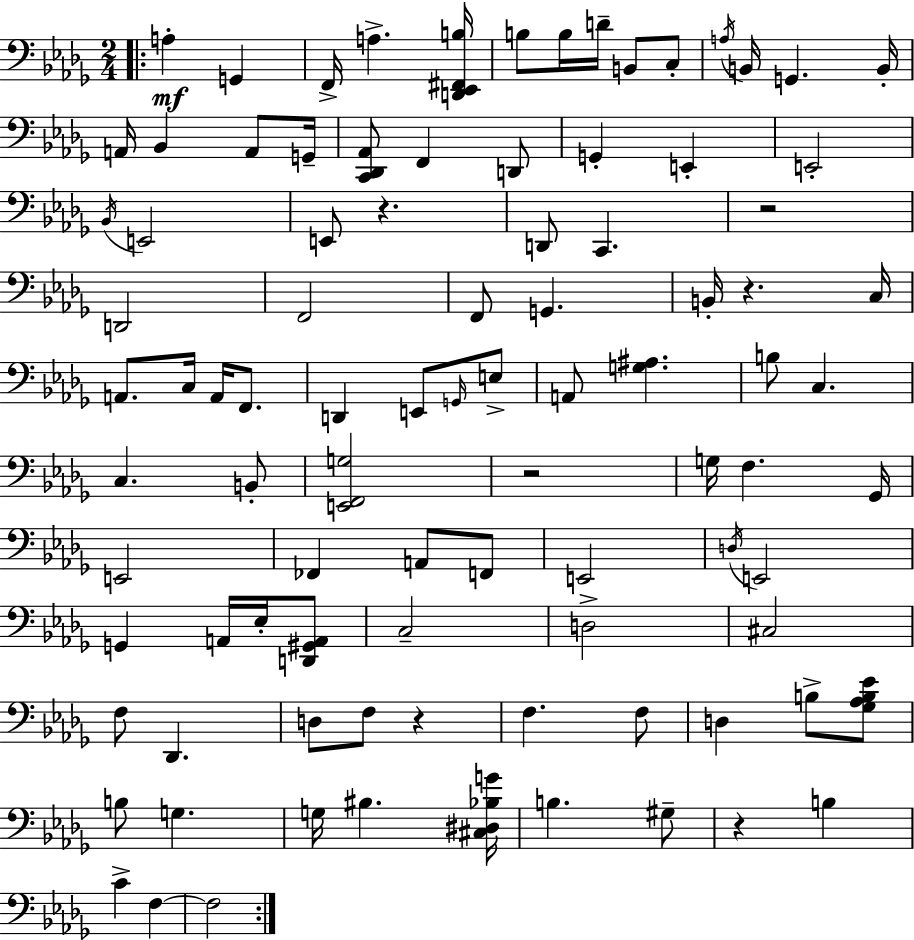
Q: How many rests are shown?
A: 6